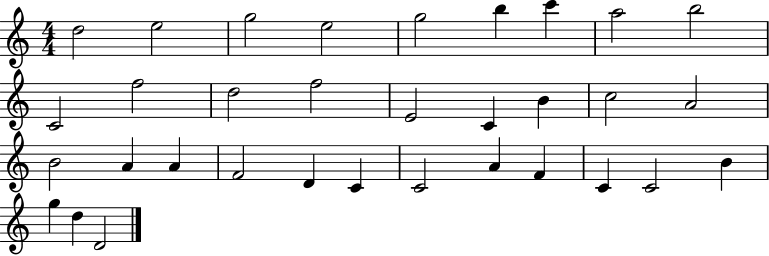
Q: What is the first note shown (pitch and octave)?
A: D5